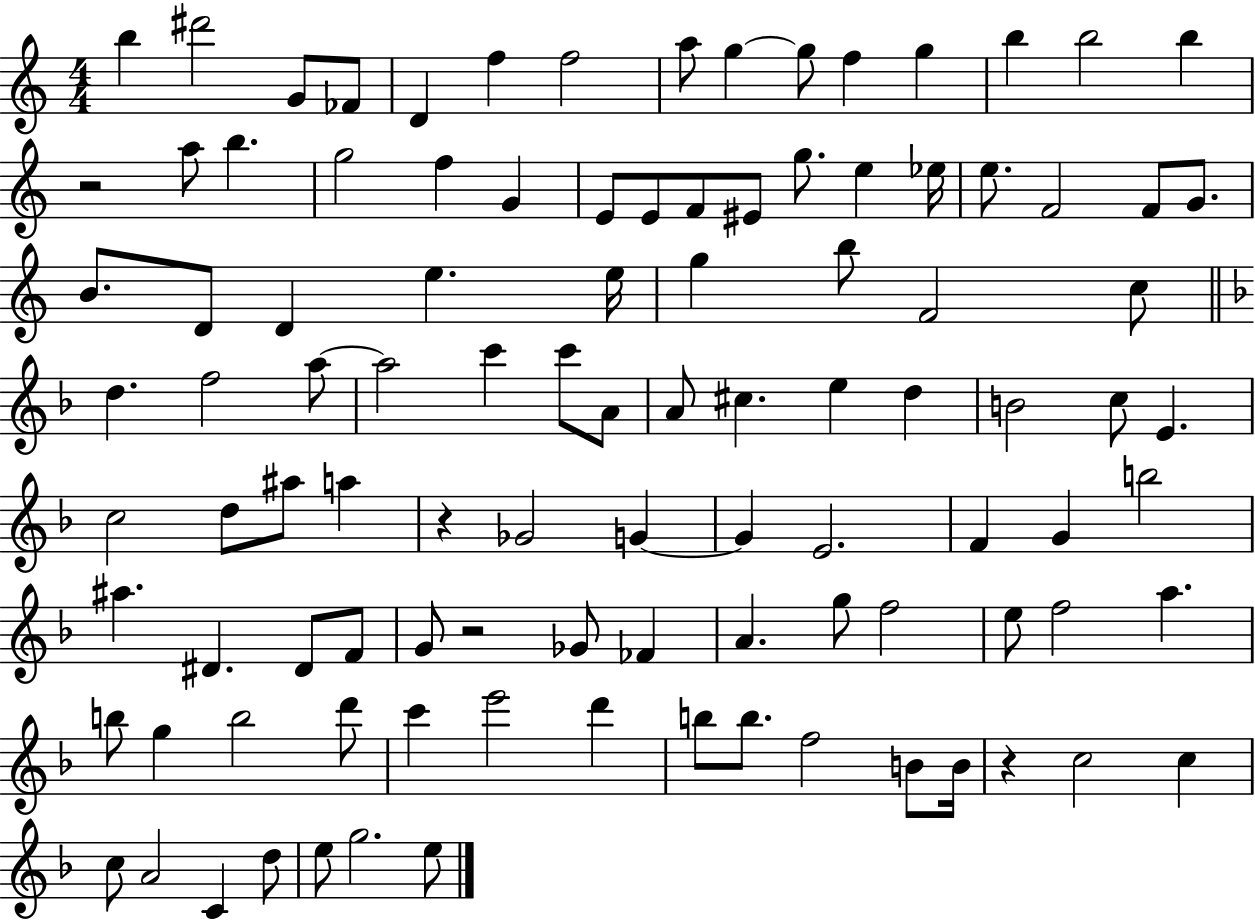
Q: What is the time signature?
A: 4/4